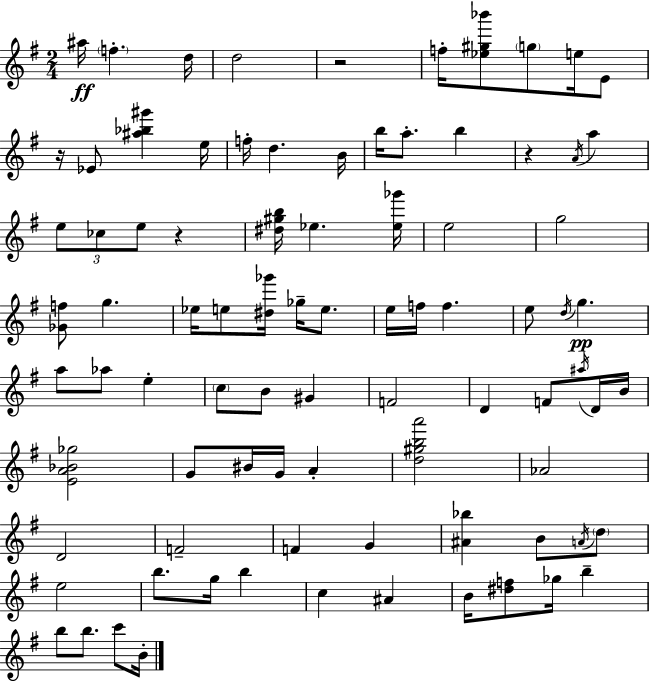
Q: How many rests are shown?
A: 4